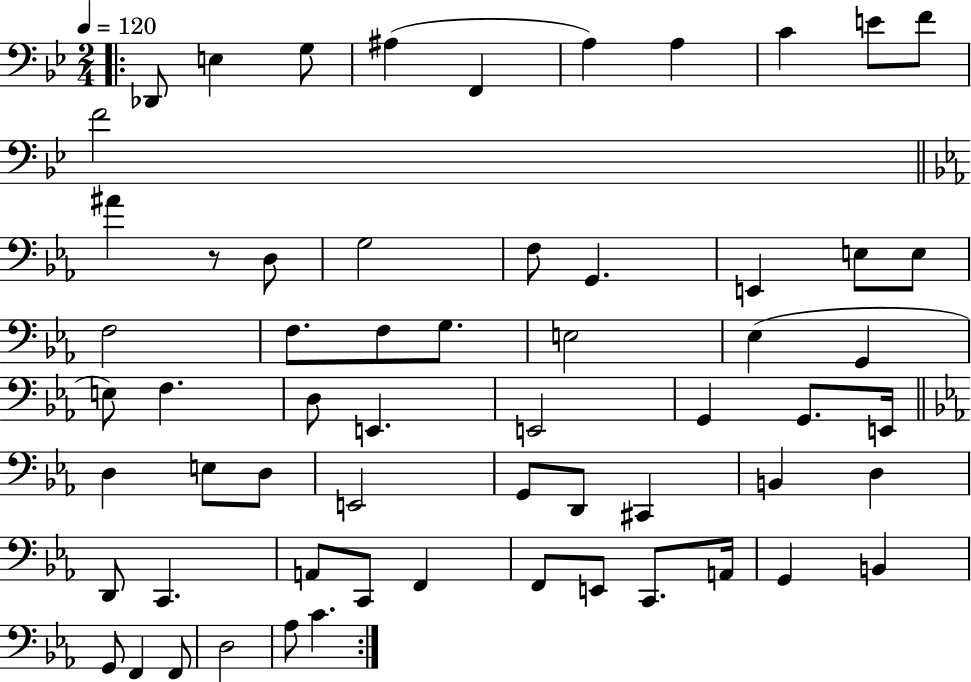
Db2/e E3/q G3/e A#3/q F2/q A3/q A3/q C4/q E4/e F4/e F4/h A#4/q R/e D3/e G3/h F3/e G2/q. E2/q E3/e E3/e F3/h F3/e. F3/e G3/e. E3/h Eb3/q G2/q E3/e F3/q. D3/e E2/q. E2/h G2/q G2/e. E2/s D3/q E3/e D3/e E2/h G2/e D2/e C#2/q B2/q D3/q D2/e C2/q. A2/e C2/e F2/q F2/e E2/e C2/e. A2/s G2/q B2/q G2/e F2/q F2/e D3/h Ab3/e C4/q.